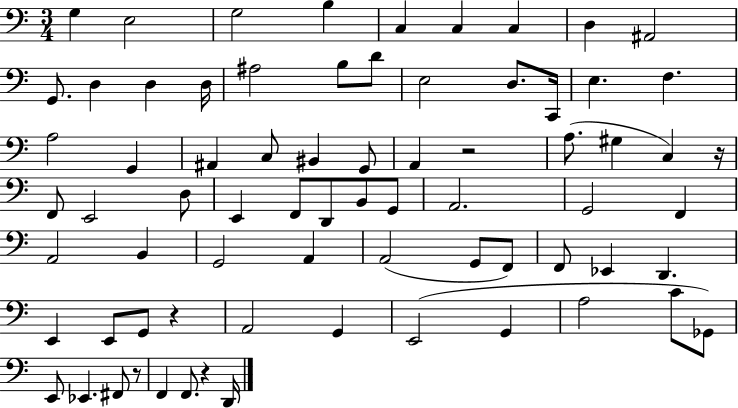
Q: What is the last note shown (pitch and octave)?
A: D2